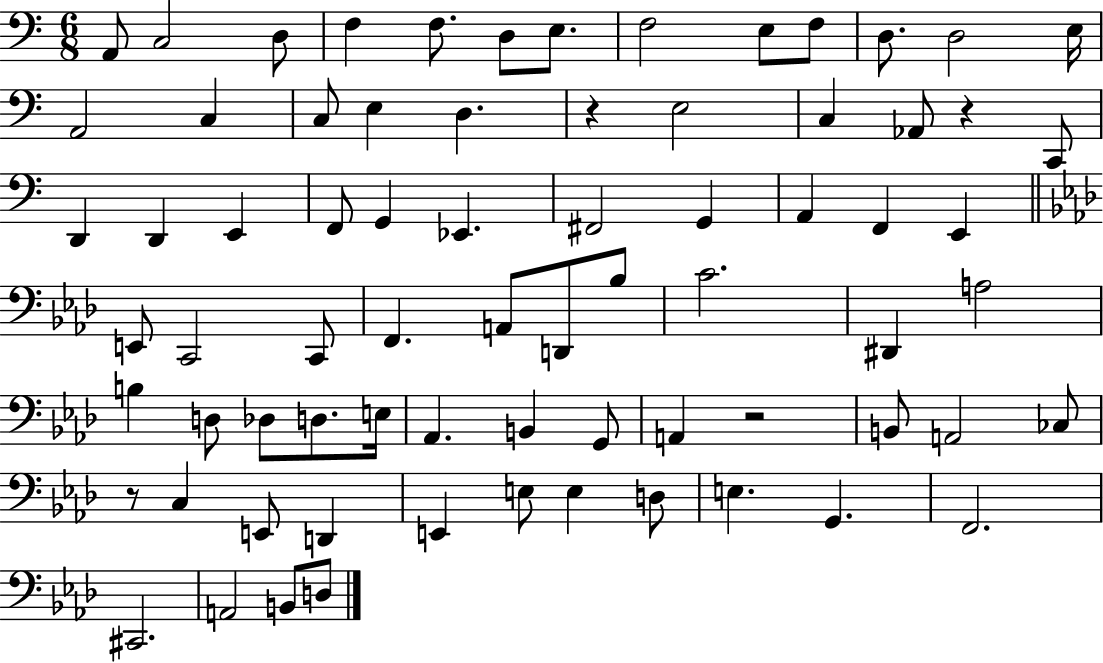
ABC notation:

X:1
T:
M:6/8
L:1/8
K:C clef=bass
A,, C,4 D, | F,2 F,3/2 D, E,3/2 | F,4 E, F, | D,3/2 D,4 E,/2 |
A,,4 C,2 | C, E,2 D,3 | z2 E,4 | C,2 _A,, z2 C,, |
D,,2 D,,2 E,,2 | F,, G,,2 _E,,3 | ^F,,4 G,,2 | A,,2 F,,2 E,,2 ||
K:Fm clef=bass
=E,, C,,4 C,, | F,,3 =A,, =D,, B, | C6 | ^D,,2 =A,4 |
=B,2 =D, _D, =D,3/2 =E,/2 | A,,3 =B,,2 G,, | =A,,2 z4 | =B,, =A,,4 _C, |
z C,2 =E,, =D,,2 | =E,,2 =E, =E,2 =D, | =E,3 G,,3 | F,,6 |
^C,,6 | =A,,4 =B,, =D, |]